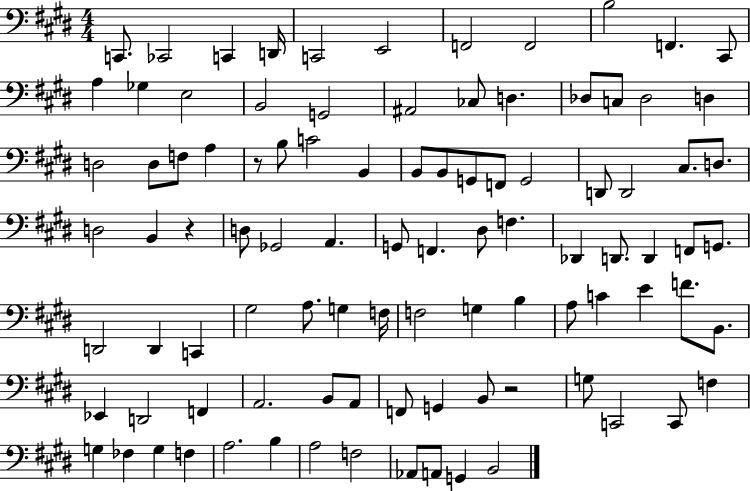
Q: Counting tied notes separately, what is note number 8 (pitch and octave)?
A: F2